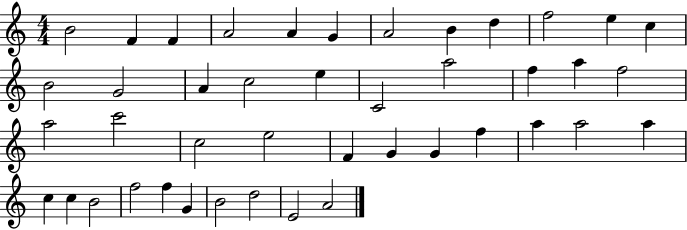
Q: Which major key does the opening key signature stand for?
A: C major